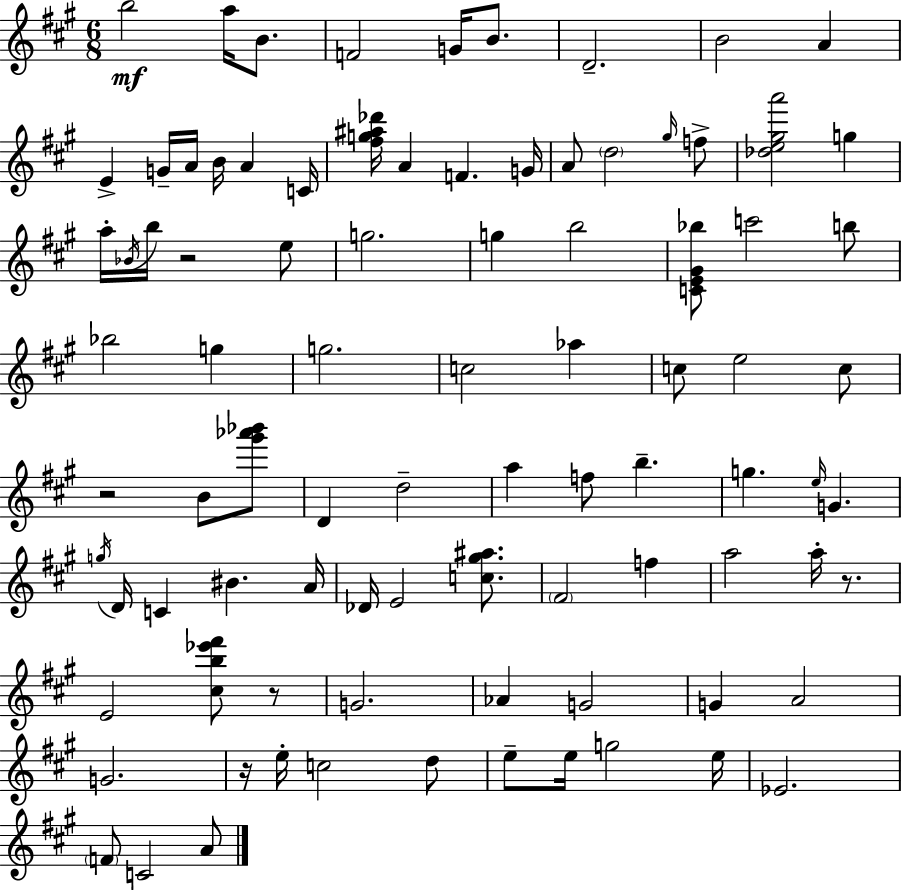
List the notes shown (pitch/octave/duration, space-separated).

B5/h A5/s B4/e. F4/h G4/s B4/e. D4/h. B4/h A4/q E4/q G4/s A4/s B4/s A4/q C4/s [F#5,G5,A#5,Db6]/s A4/q F4/q. G4/s A4/e D5/h {G#5/s} F5/e [Db5,E5,G#5,A6]/h G5/q A5/s {Bb4/s} B5/s R/h E5/e G5/h. G5/q B5/h [C4,E4,G#4,Bb5]/e C6/h B5/e Bb5/h G5/q G5/h. C5/h Ab5/q C5/e E5/h C5/e R/h B4/e [G#6,Ab6,Bb6]/e D4/q D5/h A5/q F5/e B5/q. G5/q. {E5/s} G4/q. {G5/s} D4/s C4/q B#4/q. A4/s Db4/s E4/h [C5,G#5,A#5]/e. F#4/h F5/q A5/h A5/s R/e. E4/h [C#5,B5,Eb6,F#6]/e R/e G4/h. Ab4/q G4/h G4/q A4/h G4/h. R/s E5/s C5/h D5/e E5/e E5/s G5/h E5/s Eb4/h. F4/e C4/h A4/e